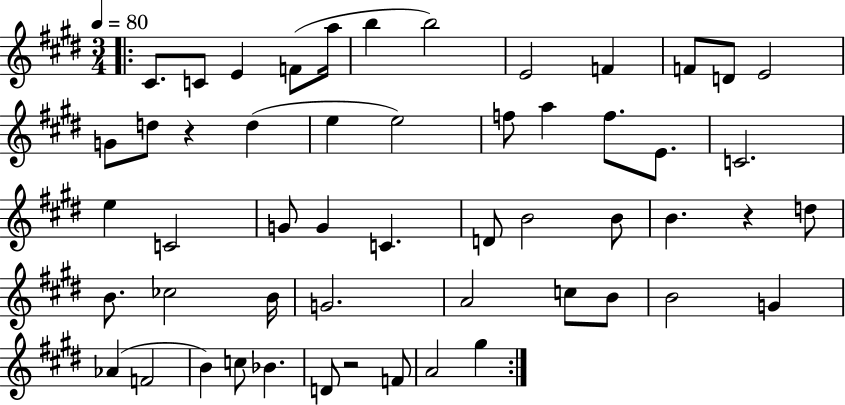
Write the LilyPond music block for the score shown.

{
  \clef treble
  \numericTimeSignature
  \time 3/4
  \key e \major
  \tempo 4 = 80
  \repeat volta 2 { \bar ".|:" cis'8. c'8 e'4 f'8( a''16 | b''4 b''2) | e'2 f'4 | f'8 d'8 e'2 | \break g'8 d''8 r4 d''4( | e''4 e''2) | f''8 a''4 f''8. e'8. | c'2. | \break e''4 c'2 | g'8 g'4 c'4. | d'8 b'2 b'8 | b'4. r4 d''8 | \break b'8. ces''2 b'16 | g'2. | a'2 c''8 b'8 | b'2 g'4 | \break aes'4( f'2 | b'4) c''8 bes'4. | d'8 r2 f'8 | a'2 gis''4 | \break }
}